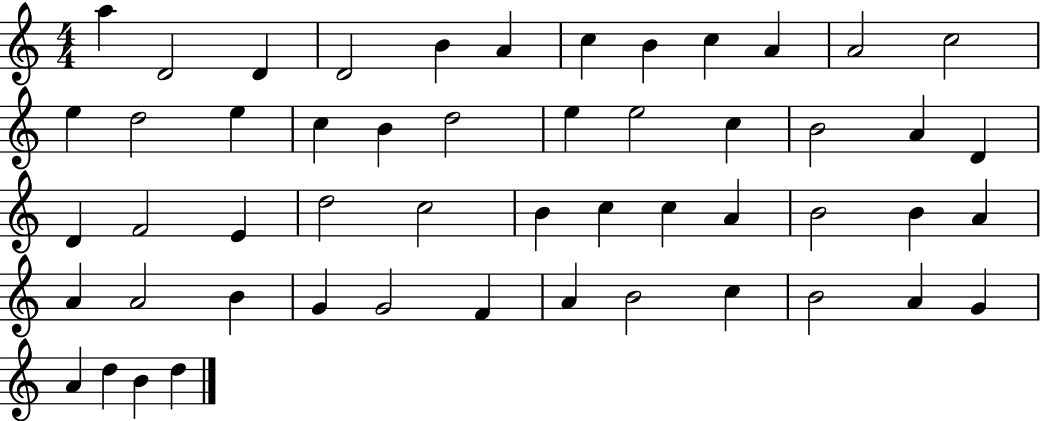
{
  \clef treble
  \numericTimeSignature
  \time 4/4
  \key c \major
  a''4 d'2 d'4 | d'2 b'4 a'4 | c''4 b'4 c''4 a'4 | a'2 c''2 | \break e''4 d''2 e''4 | c''4 b'4 d''2 | e''4 e''2 c''4 | b'2 a'4 d'4 | \break d'4 f'2 e'4 | d''2 c''2 | b'4 c''4 c''4 a'4 | b'2 b'4 a'4 | \break a'4 a'2 b'4 | g'4 g'2 f'4 | a'4 b'2 c''4 | b'2 a'4 g'4 | \break a'4 d''4 b'4 d''4 | \bar "|."
}